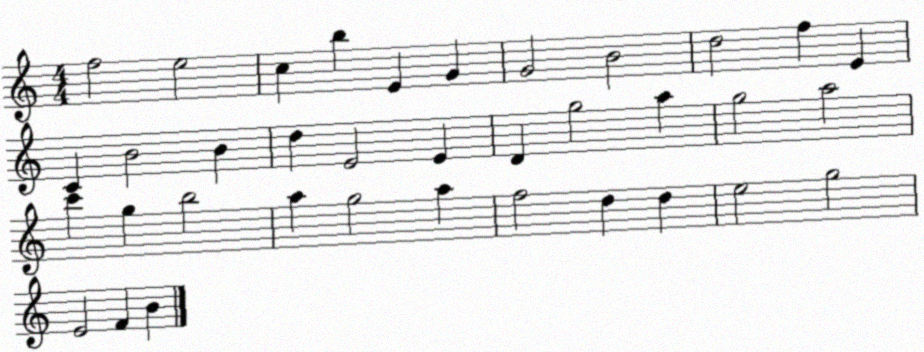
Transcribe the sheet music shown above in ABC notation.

X:1
T:
M:4/4
L:1/8
K:C
f4 e4 | c2 b2 E2 G2 | G4 B4 | d4 f2 E2 |
C2 B4 B2 | d2 E4 E2 | D2 g4 a2 | g4 a4 |
c'2 g2 b4 | a2 g4 a2 | f4 d2 d2 | e4 g4 |
E4 F2 B2 |]